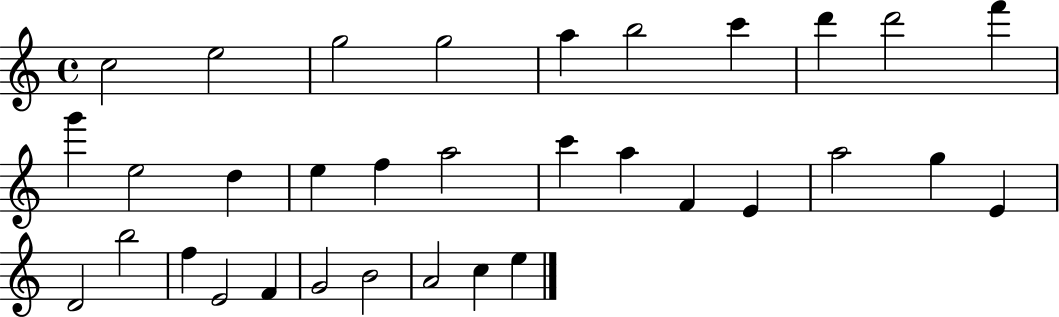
{
  \clef treble
  \time 4/4
  \defaultTimeSignature
  \key c \major
  c''2 e''2 | g''2 g''2 | a''4 b''2 c'''4 | d'''4 d'''2 f'''4 | \break g'''4 e''2 d''4 | e''4 f''4 a''2 | c'''4 a''4 f'4 e'4 | a''2 g''4 e'4 | \break d'2 b''2 | f''4 e'2 f'4 | g'2 b'2 | a'2 c''4 e''4 | \break \bar "|."
}